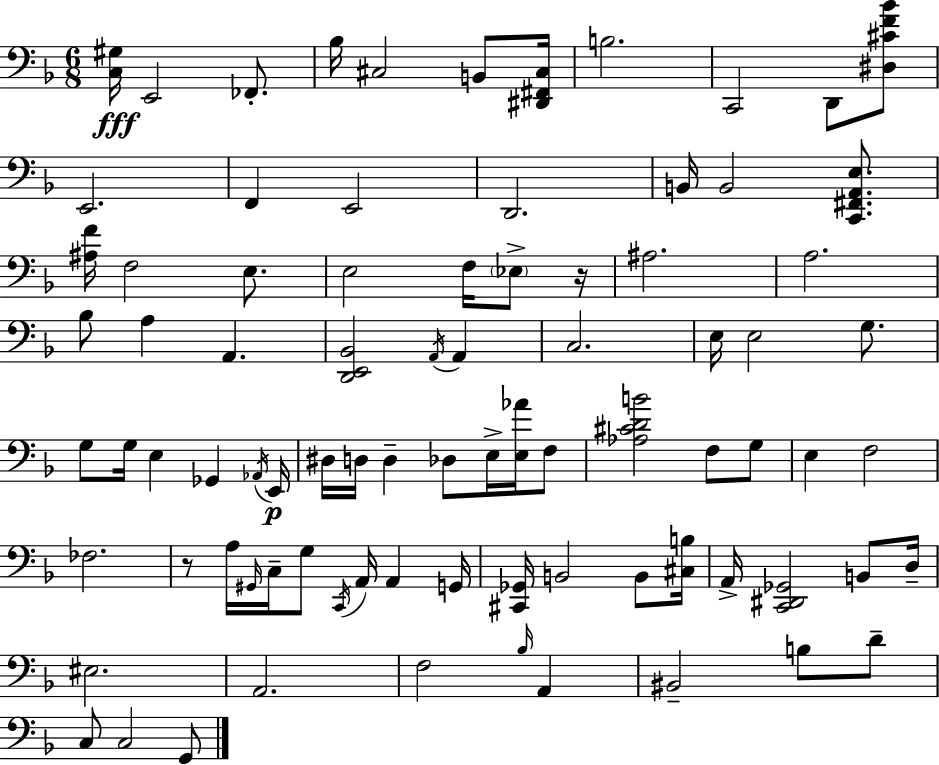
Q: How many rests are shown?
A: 2